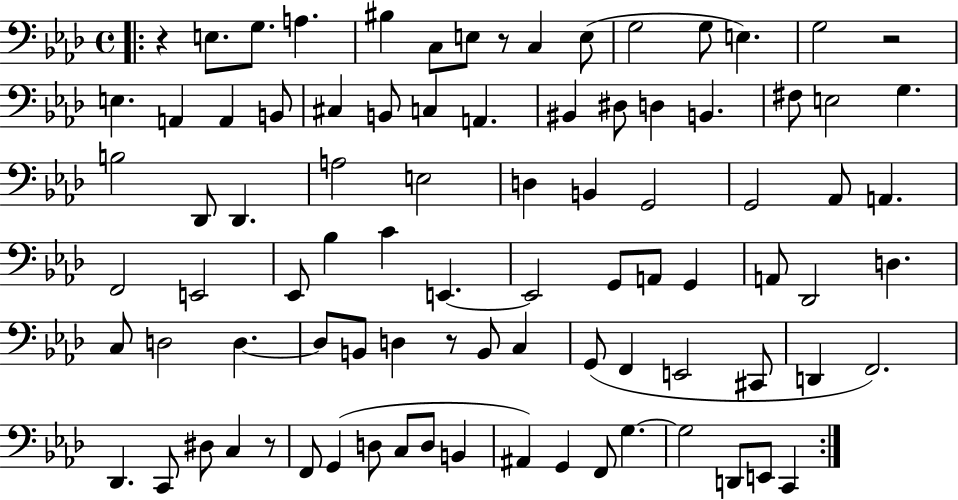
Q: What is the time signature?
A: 4/4